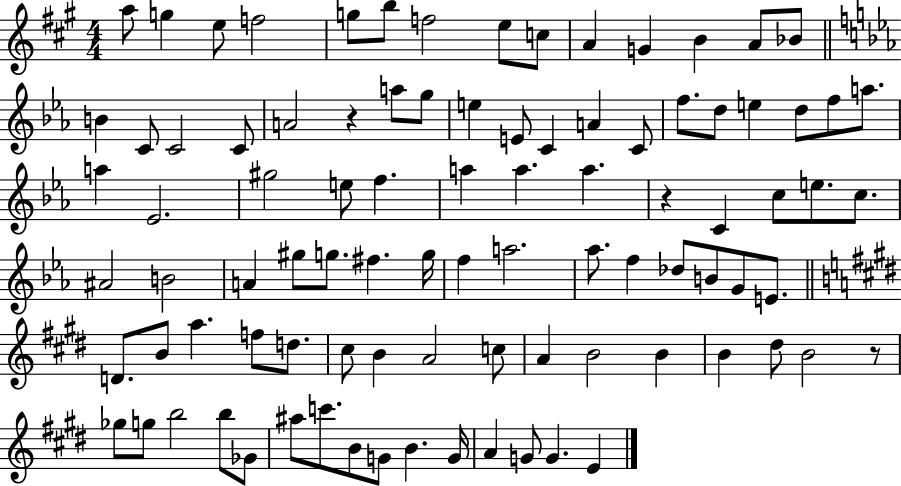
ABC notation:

X:1
T:
M:4/4
L:1/8
K:A
a =g2 e =f4 | =g b =f4 e =c | A2 =G2 B2 A _B ||
K:Eb
=B2 C C4 C | =A4 z2 =a g | =e2 =E C2 =A2 C | f3/2 d =e2 d f =a3/2 |
=a2 E6 | ^g4 =e f3 | =a2 =a3 =a3 | z2 C2 c =e3/2 c3/2 |
^A4 =B4 | =A2 ^g =g3/2 ^f3 =g/2 | f2 =a6 | a3/2 f2 _d =B G =E3/2 ||
K:E
=D3/2 B a3 =f =d3/2 | c B2 A4 =c | A2 B4 B2 | B2 d B4 z |
_g =g b4 b _G | ^a =c'3/2 B =G B3 =G/2 | A2 =G =G3 E2 |]